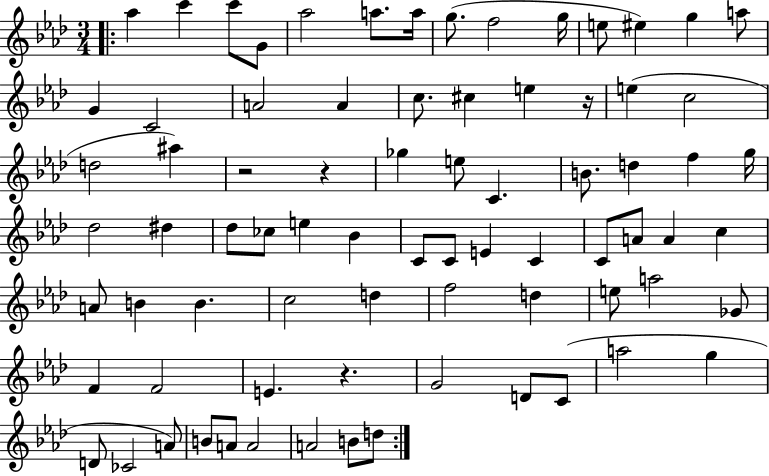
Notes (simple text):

Ab5/q C6/q C6/e G4/e Ab5/h A5/e. A5/s G5/e. F5/h G5/s E5/e E#5/q G5/q A5/e G4/q C4/h A4/h A4/q C5/e. C#5/q E5/q R/s E5/q C5/h D5/h A#5/q R/h R/q Gb5/q E5/e C4/q. B4/e. D5/q F5/q G5/s Db5/h D#5/q Db5/e Cb5/e E5/q Bb4/q C4/e C4/e E4/q C4/q C4/e A4/e A4/q C5/q A4/e B4/q B4/q. C5/h D5/q F5/h D5/q E5/e A5/h Gb4/e F4/q F4/h E4/q. R/q. G4/h D4/e C4/e A5/h G5/q D4/e Cb4/h A4/e B4/e A4/e A4/h A4/h B4/e D5/e